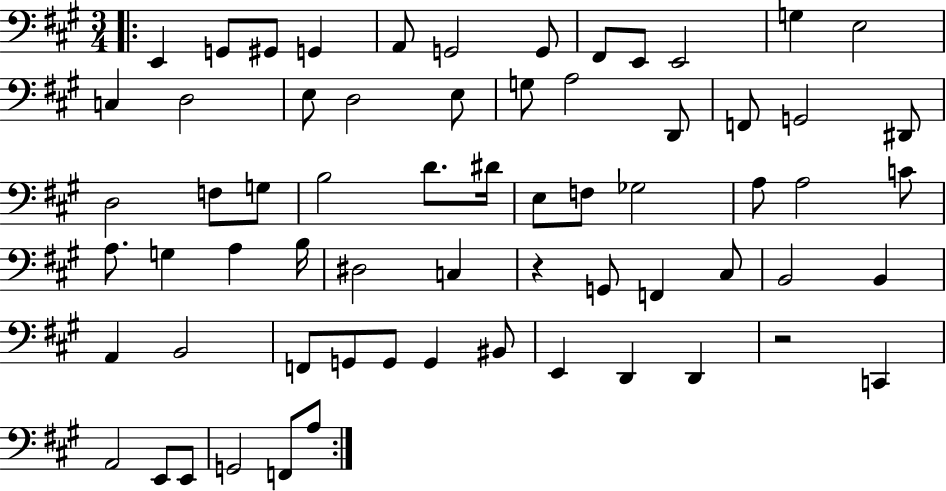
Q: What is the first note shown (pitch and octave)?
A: E2